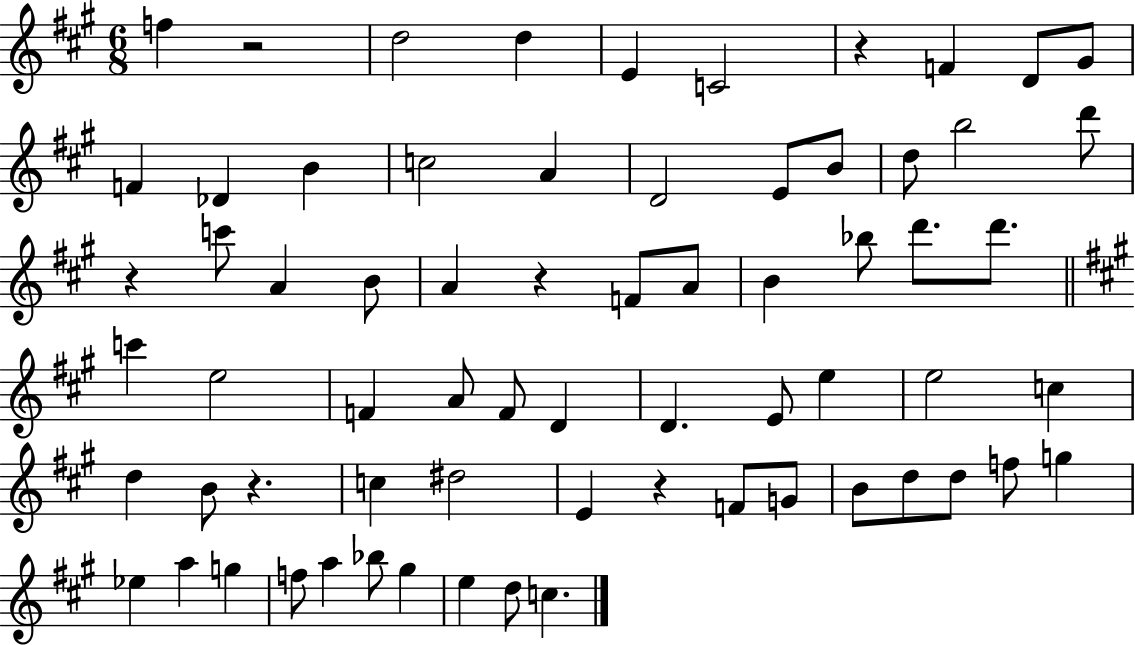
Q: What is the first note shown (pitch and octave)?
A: F5